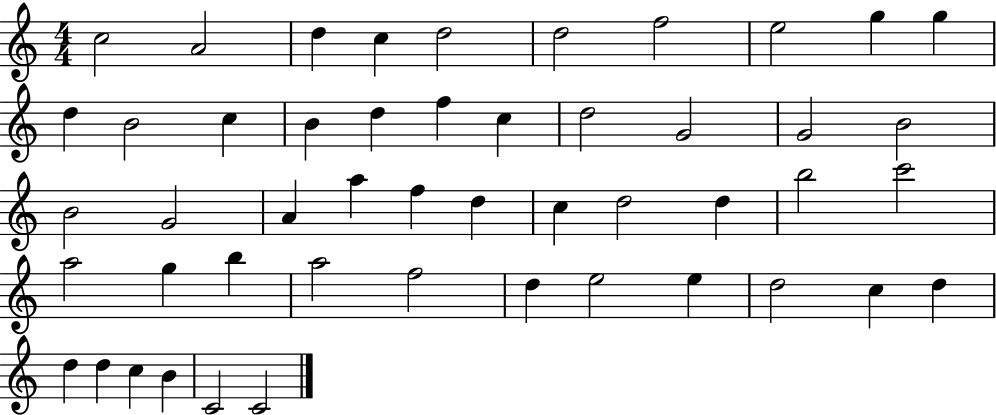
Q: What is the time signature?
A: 4/4